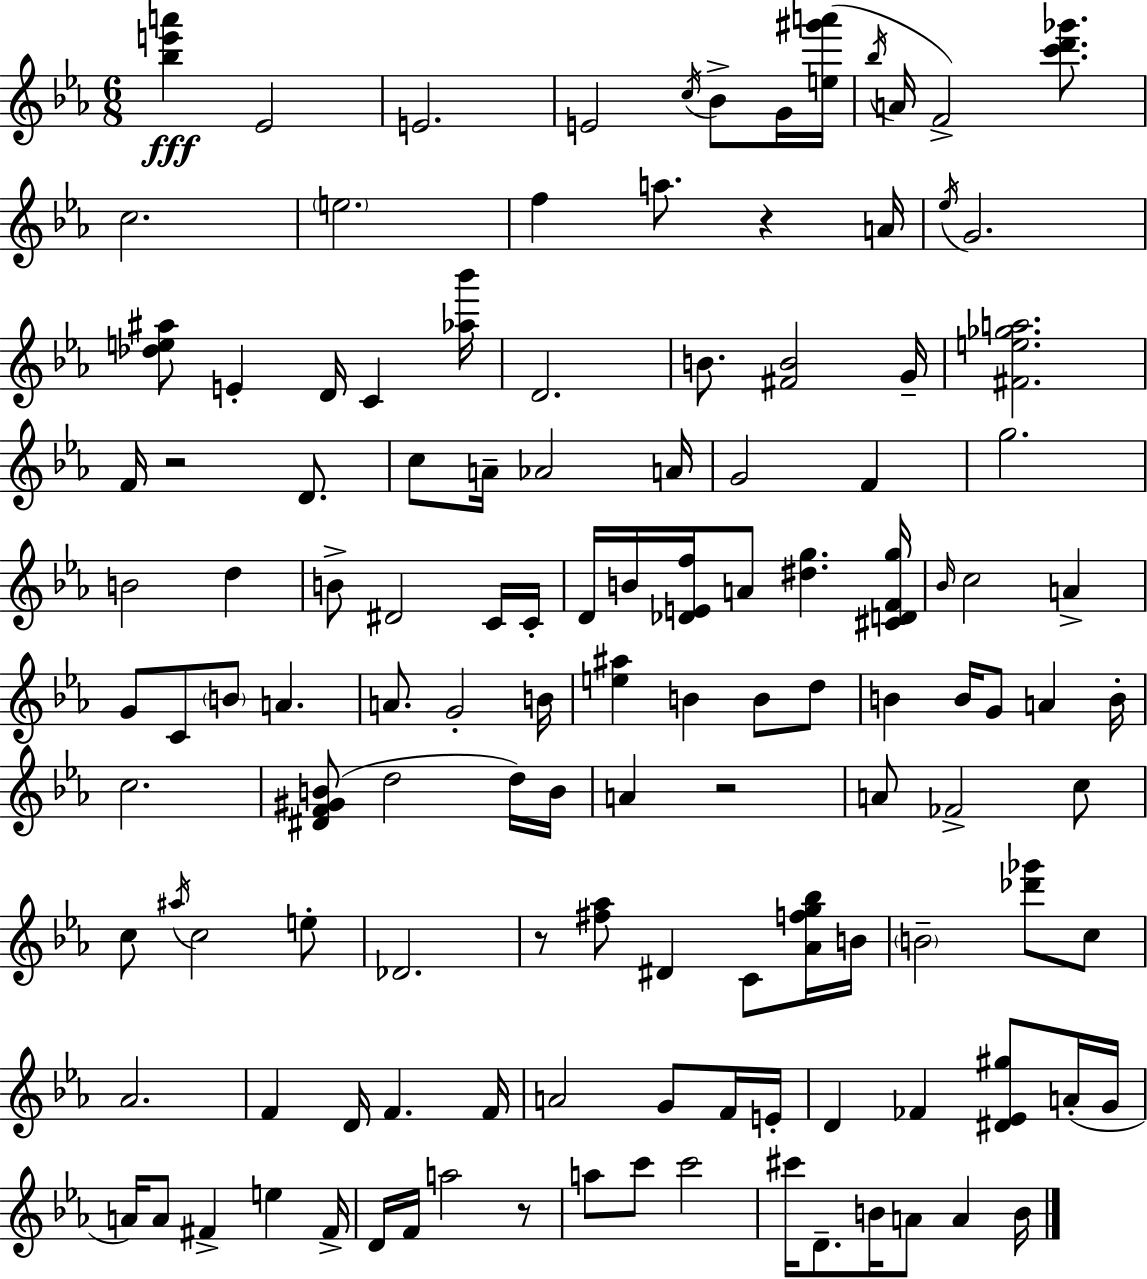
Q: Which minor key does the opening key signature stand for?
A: C minor